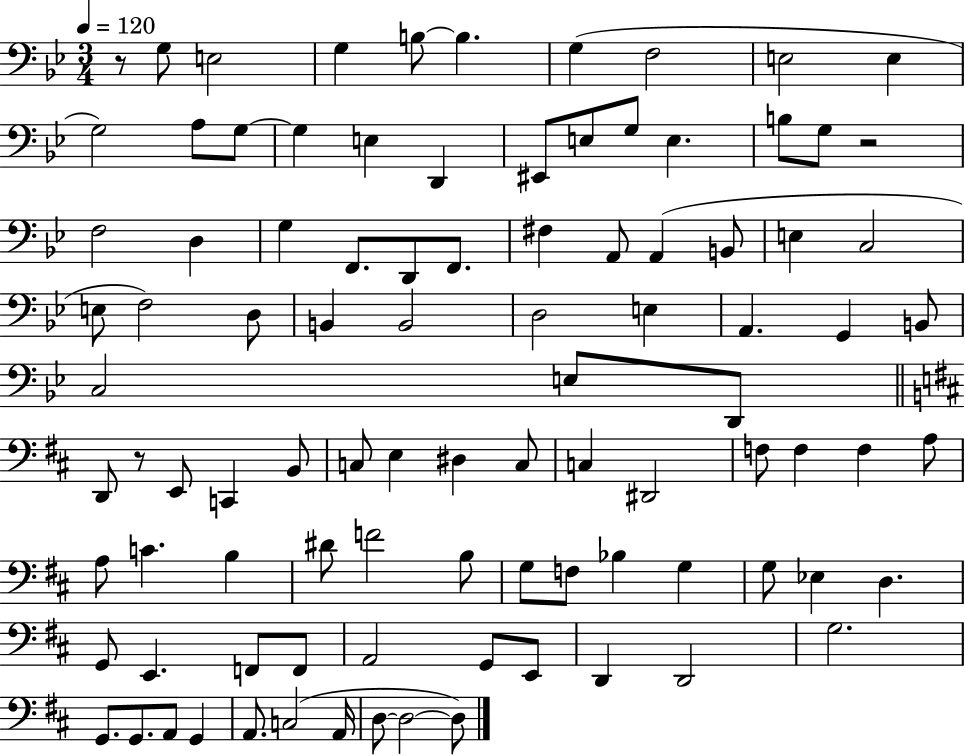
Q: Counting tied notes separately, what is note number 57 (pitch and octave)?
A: F3